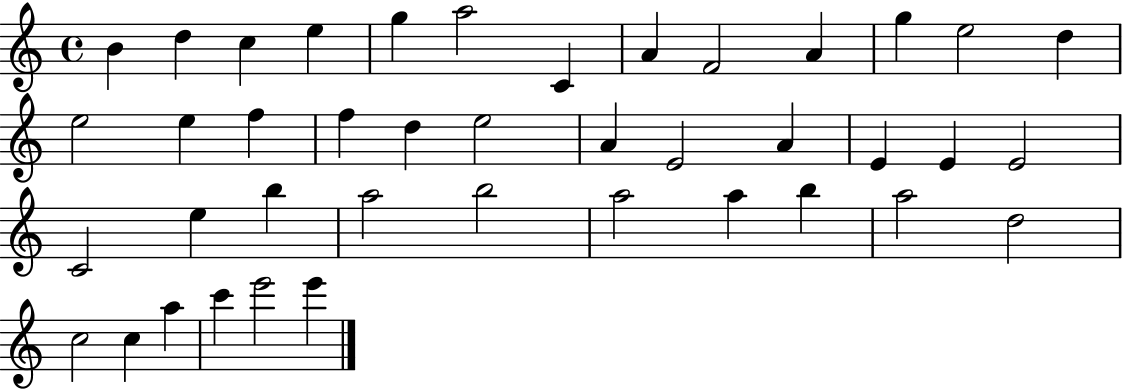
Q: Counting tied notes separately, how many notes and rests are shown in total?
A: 41